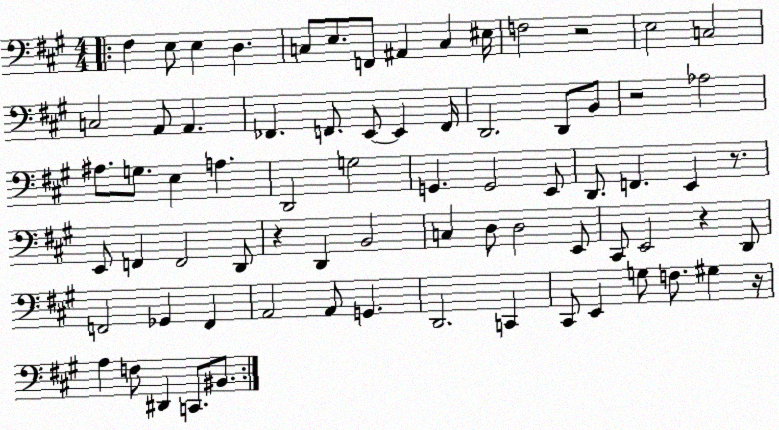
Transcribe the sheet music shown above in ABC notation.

X:1
T:
M:4/4
L:1/8
K:A clef=bass
|: F,2 E, E,2 D,3 | =C, E,3/2 =F,, ^A,,2 =C,2 ^E,/2 | =F,4 z4 | E,4 =C,4 |
=C,4 A,, A,,3 | _F,,3 =F,,3/2 E,,- E,,2 =F,,/2 | D,,6 D,, B,, | z4 _A,4 |
^A,3/2 =G,3/2 E,2 =A,3 | D,,4 =G,4 | =G,,3 =G,,4 E,, | D,,3/2 =F,,3 E,,2 z3/2 |
E,, =F,,2 =F,,4 D,, | z2 D,,2 B,,4 | =C,2 D, D,4 E,, | C,, E,,4 z2 D,, |
=F,,4 _G,,2 =F,,2 | A,,4 A,, =G,,3 | D,,6 =C,,2 | C,, E,,2 =G, =F,3/2 ^G,2 z/2 |
A,2 =F, ^D,,2 =C,,3/2 ^B,,3/2 :|